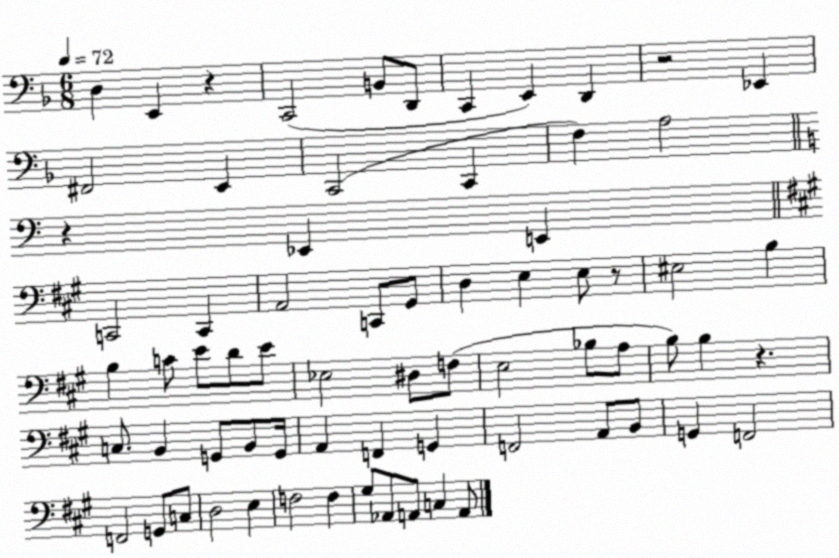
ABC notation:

X:1
T:
M:6/8
L:1/8
Q:1/4=72
K:F clef=bass
D,2 E,,2 z2 | (C,,4 =B,, D,, | C,,2 E,,2) D,,2 | z4 _E,,2 |
^F,,4 E,,2 | (C,,4 C,,2 | F,2) A,4 ||
K:C clef=bass
z2 _E,,2 =E,,2 ||
K:A clef=bass
=C,,4 =C,,2 | A,,4 =C,, G,, | D,2 E,2 E, z | ^E,4 B,2 |
B,2 =C E D E | _E,4 ^D, (=F, | E,4 _B, A, | B,) B,2 z3 |
=C,3/2 B,,2 =G,, B,, =G,,/2 | A,,2 =F,,2 =G,,2 | =F,,4 A,, B,, | =G,,2 =F,,4 |
=F,,4 =G,, =C, | D,4 E,2 | =F,4 =F,2 | G, _A,, =A,, =C,2 =A,, |]